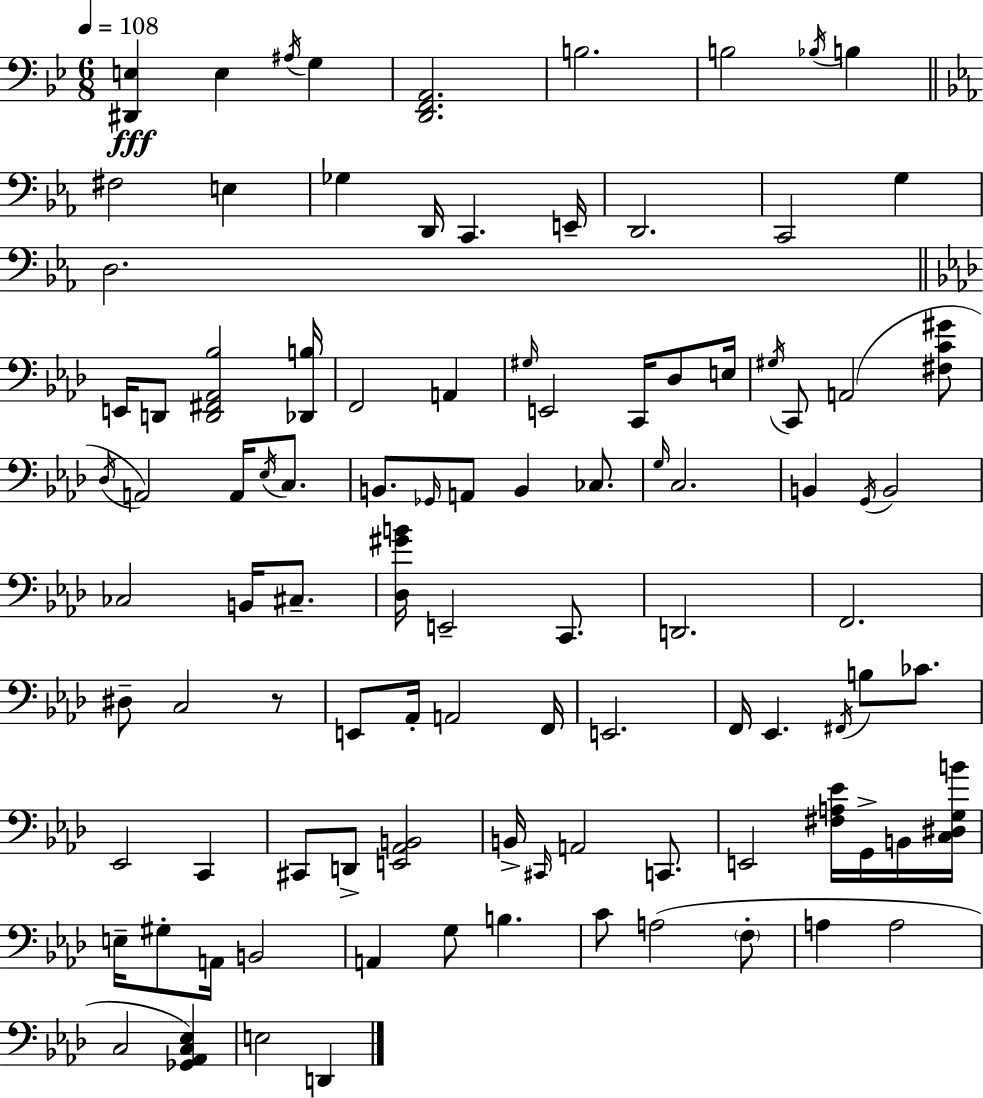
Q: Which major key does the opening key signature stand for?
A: Bb major